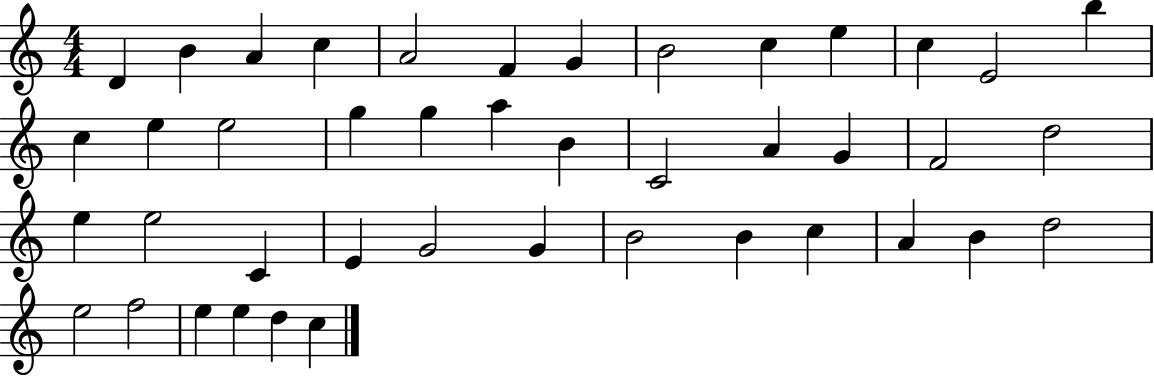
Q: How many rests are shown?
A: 0